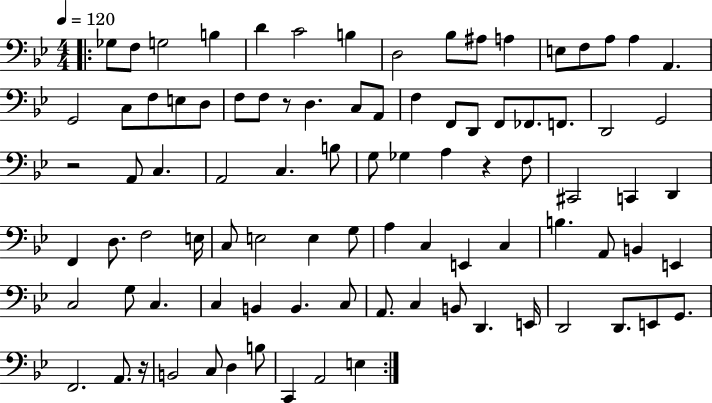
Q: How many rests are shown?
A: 4